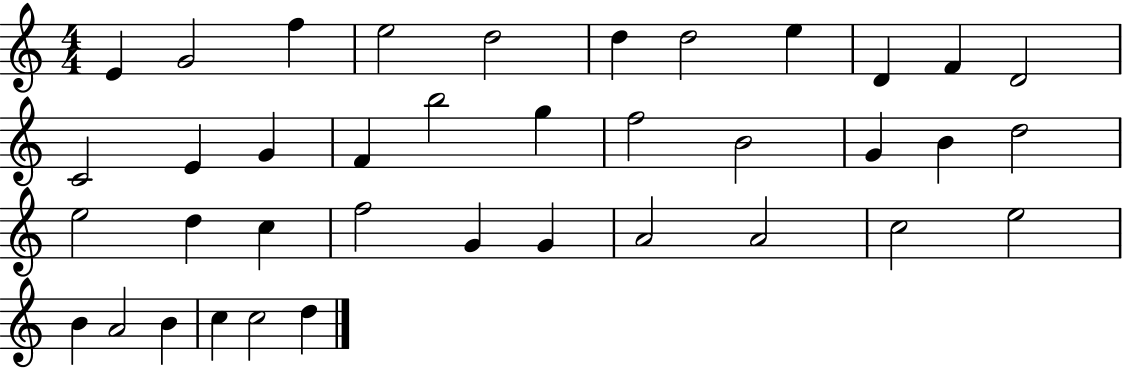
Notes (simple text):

E4/q G4/h F5/q E5/h D5/h D5/q D5/h E5/q D4/q F4/q D4/h C4/h E4/q G4/q F4/q B5/h G5/q F5/h B4/h G4/q B4/q D5/h E5/h D5/q C5/q F5/h G4/q G4/q A4/h A4/h C5/h E5/h B4/q A4/h B4/q C5/q C5/h D5/q